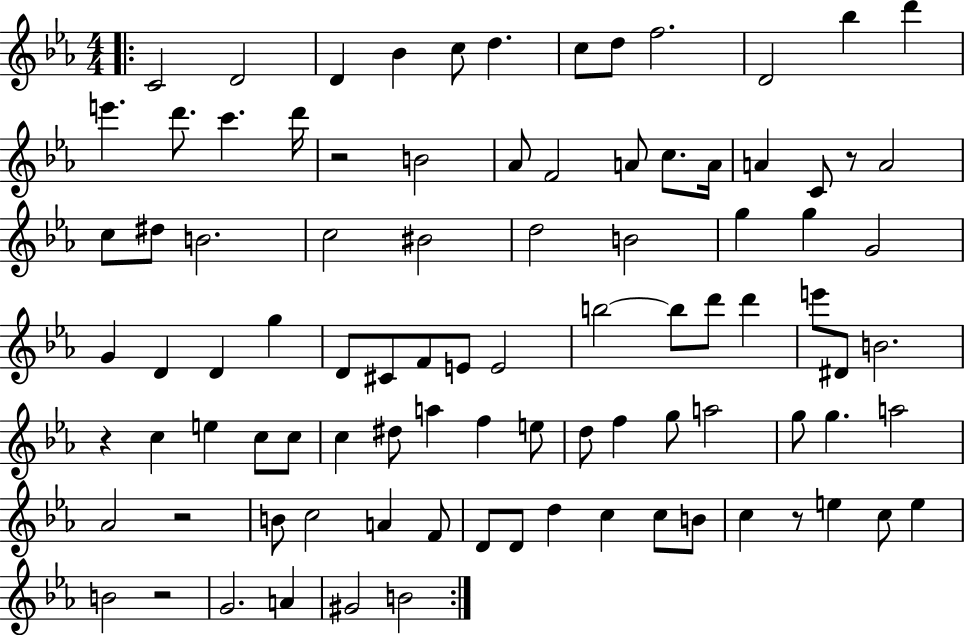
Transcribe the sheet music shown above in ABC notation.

X:1
T:
M:4/4
L:1/8
K:Eb
|: C4 D4 | D2 B2 c d3 | c d f6 | D4 b2 d'2 |
=e'3 d'3/2 c'3 d'/2 | z4 =B4 | A F4 =A c3/2 =A/2 | =A2 C z =A4 |
c ^d =B6 | c4 ^B4 | d4 =B4 | g2 g2 G4 |
G2 D2 D2 g2 | D ^C F =E =E4 | =b4- =b d' d'2 | =e' ^D =B6 |
z2 c2 =e2 c c | c2 ^d =a2 f2 =e | d f2 g =a4 | g g3 =a4 |
A4 z4 | =B c4 =A2 F | D D d2 c2 c =B | c2 z =e2 c =e2 |
=B4 z4 | G6 =A2 | ^G4 =B4 :|